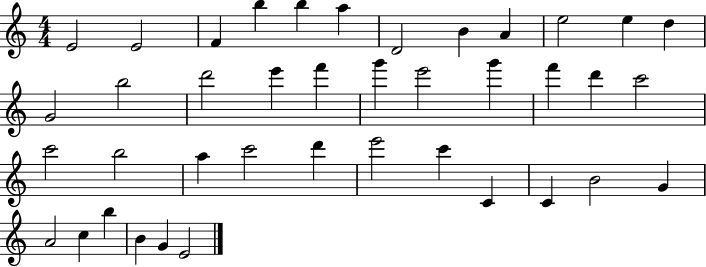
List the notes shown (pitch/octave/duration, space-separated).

E4/h E4/h F4/q B5/q B5/q A5/q D4/h B4/q A4/q E5/h E5/q D5/q G4/h B5/h D6/h E6/q F6/q G6/q E6/h G6/q F6/q D6/q C6/h C6/h B5/h A5/q C6/h D6/q E6/h C6/q C4/q C4/q B4/h G4/q A4/h C5/q B5/q B4/q G4/q E4/h